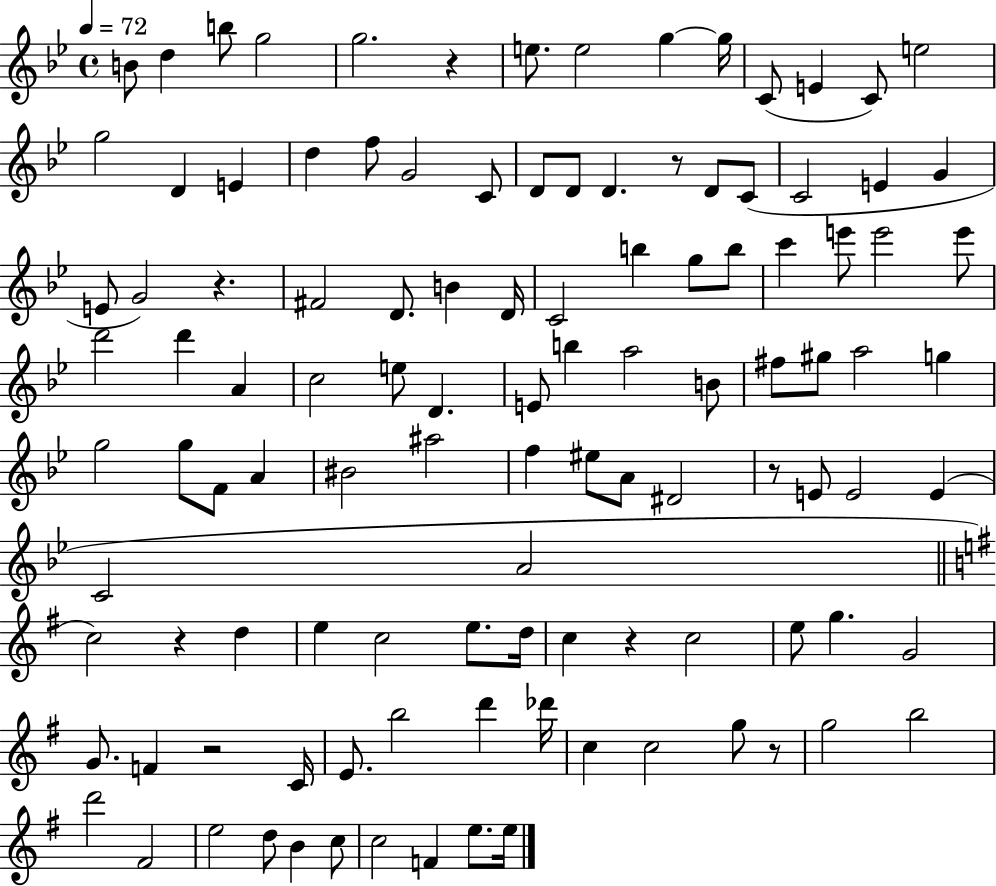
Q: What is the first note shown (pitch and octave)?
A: B4